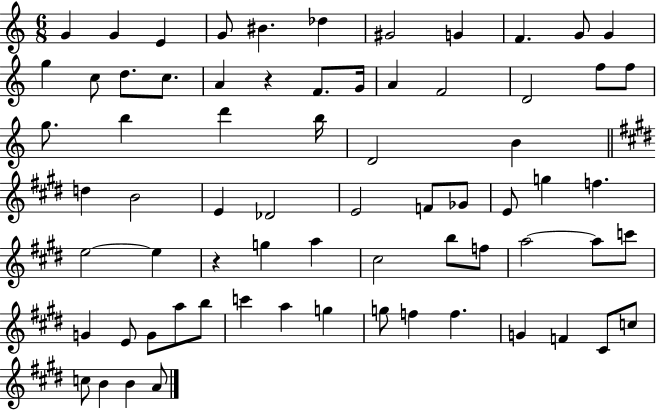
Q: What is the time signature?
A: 6/8